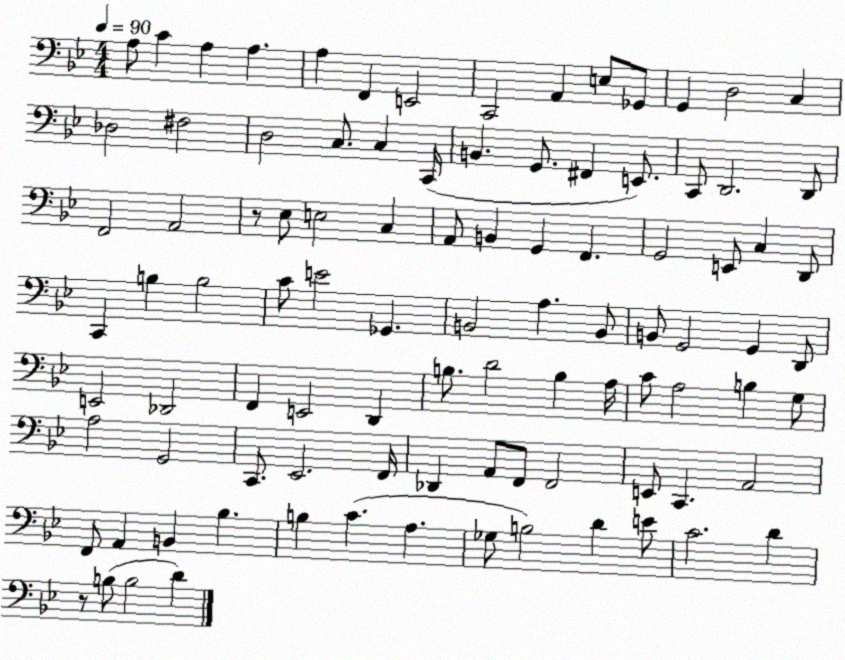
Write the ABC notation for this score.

X:1
T:
M:4/4
L:1/8
Q:1/4=90
K:Bb clef=bass
A, C2 A,2 A,3 | A,2 F,,2 =E,,4 | C,,4 A,,2 =E, _G,, | G,,2 D,4 C,2 |
_D,4 ^F,4 | D,4 C,3/2 C,2 (C,,/2 | =B,,3 G,,3/2 ^F,,2 =E,,3/2) | C,, D,,6 D,, |
F,,4 A,,4 | z E, =E,4 C,2 | A,, =B,,2 G,,2 F,,3 | G,,4 =E,, C,2 D,, |
C,,2 =B,2 =B,4 | C =E4 _G,,3 | =B,,4 A,3 =B,, | =B,, G,,4 G,,2 D,, |
=E,,4 _D,,4 | F,,2 =E,,4 D,,2 | =B,3/2 D4 =B,2 A,/2 | C A,4 =B,2 G, |
A,4 G,,4 | C,,3/2 E,,6 F,,/2 | _D,,2 A,, F,, F,,4 | =E,, C,,3 A,,4 |
F,, A,,2 =B,,2 _B,3 | =B,2 (C3 A,3 | _G, =B,4) D2 =E | C6 D2 |
z (=B, =B,4 D2) |]